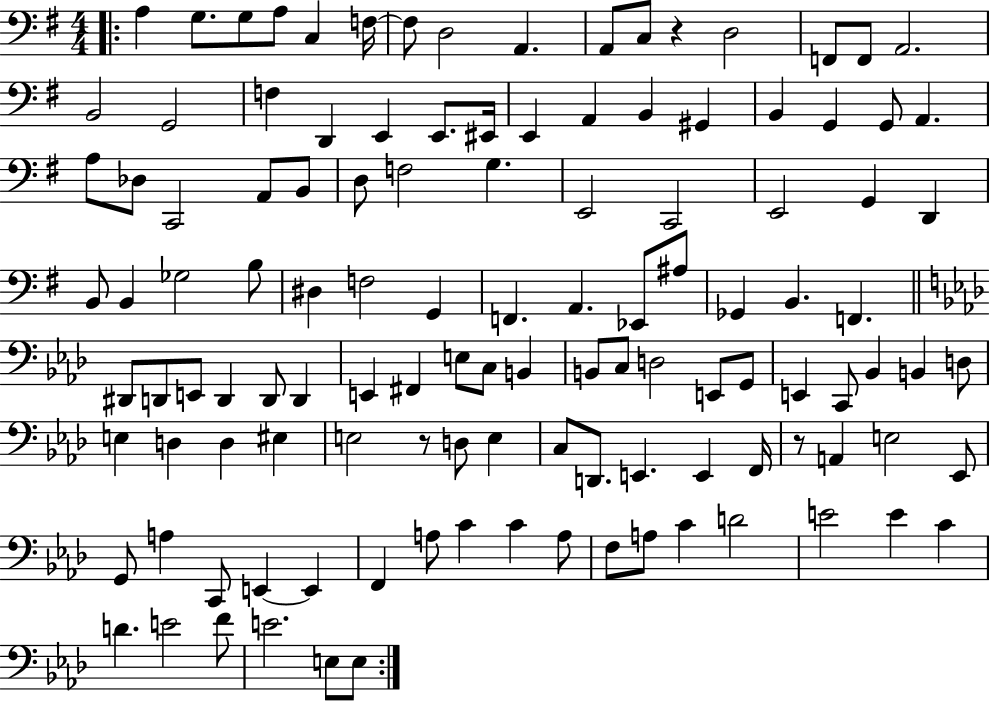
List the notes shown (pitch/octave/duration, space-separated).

A3/q G3/e. G3/e A3/e C3/q F3/s F3/e D3/h A2/q. A2/e C3/e R/q D3/h F2/e F2/e A2/h. B2/h G2/h F3/q D2/q E2/q E2/e. E#2/s E2/q A2/q B2/q G#2/q B2/q G2/q G2/e A2/q. A3/e Db3/e C2/h A2/e B2/e D3/e F3/h G3/q. E2/h C2/h E2/h G2/q D2/q B2/e B2/q Gb3/h B3/e D#3/q F3/h G2/q F2/q. A2/q. Eb2/e A#3/e Gb2/q B2/q. F2/q. D#2/e D2/e E2/e D2/q D2/e D2/q E2/q F#2/q E3/e C3/e B2/q B2/e C3/e D3/h E2/e G2/e E2/q C2/e Bb2/q B2/q D3/e E3/q D3/q D3/q E#3/q E3/h R/e D3/e E3/q C3/e D2/e. E2/q. E2/q F2/s R/e A2/q E3/h Eb2/e G2/e A3/q C2/e E2/q E2/q F2/q A3/e C4/q C4/q A3/e F3/e A3/e C4/q D4/h E4/h E4/q C4/q D4/q. E4/h F4/e E4/h. E3/e E3/e